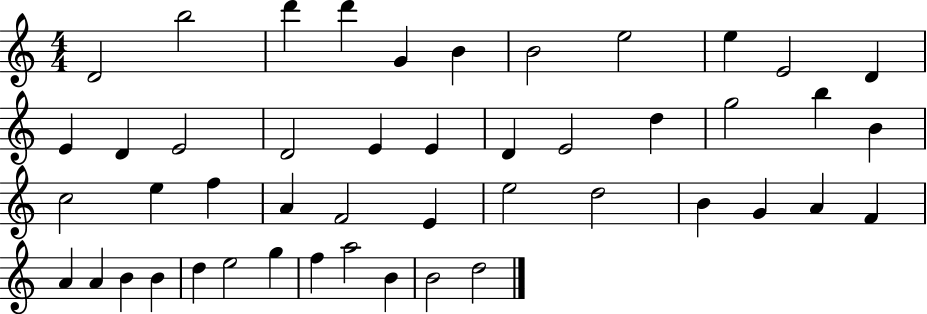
D4/h B5/h D6/q D6/q G4/q B4/q B4/h E5/h E5/q E4/h D4/q E4/q D4/q E4/h D4/h E4/q E4/q D4/q E4/h D5/q G5/h B5/q B4/q C5/h E5/q F5/q A4/q F4/h E4/q E5/h D5/h B4/q G4/q A4/q F4/q A4/q A4/q B4/q B4/q D5/q E5/h G5/q F5/q A5/h B4/q B4/h D5/h